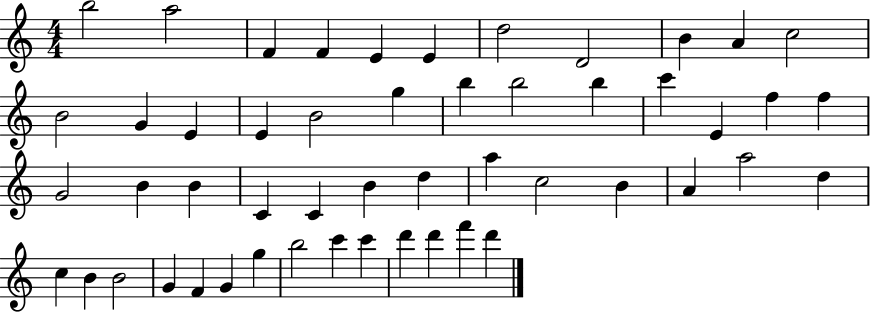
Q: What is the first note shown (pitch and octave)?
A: B5